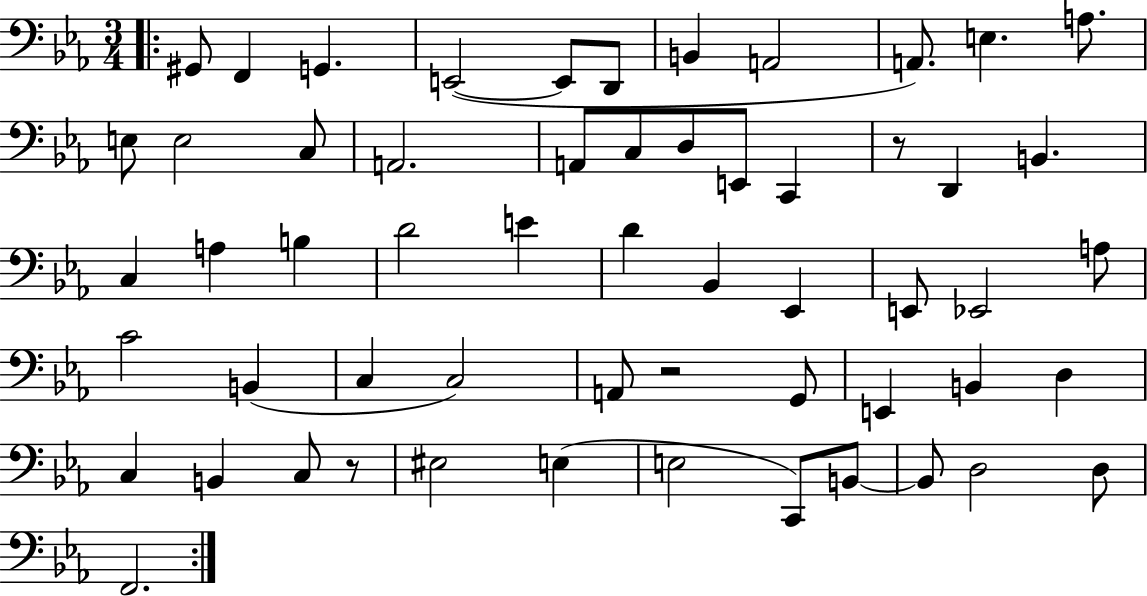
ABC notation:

X:1
T:
M:3/4
L:1/8
K:Eb clef=bass
|: ^G,, F,,2 =G,,3 | (=E,,4- =E,, D,, | =B,,2 =A,,4 | =A,,3/2) =E,3 =A,3/2 |
=E, =E,4 C, | =A,,6 | =A,, C, D, =E,, C,,2 | z D,,2 =B,,3 |
C,2 =A,2 =B,2 | D4 =E2 | D2 B,,2 E,,2 | =E,, _E,,4 =A, |
C4 (=B,,2 | C,2 C,4) | =A,, z4 G,, | =E,,2 =B,,2 D,2 |
C,2 =B,,2 C, z | ^E,4 (=E,2 | =E,4 C,,) =B,,- | =B,, D,4 D, |
F,,6 :|